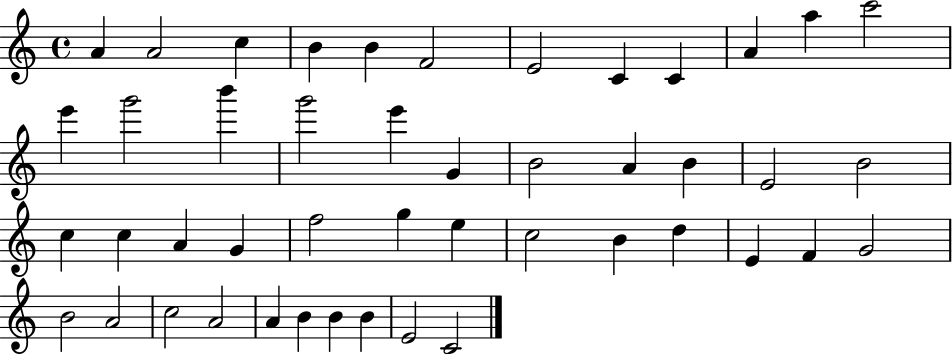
X:1
T:
M:C
L:1/8
K:C
A2 A4 c2 | B2 B2 F4 | E4 C2 C2 | A2 a2 c'4 |
e'2 g'4 b'2 | g'4 e'2 G2 | B4 A2 B2 | E4 B4 |
c2 c2 A2 G2 | f4 g2 e2 | c4 B2 d2 | E2 F2 G4 |
B4 A4 | c4 A4 | A2 B2 B2 B2 | E4 C4 |]